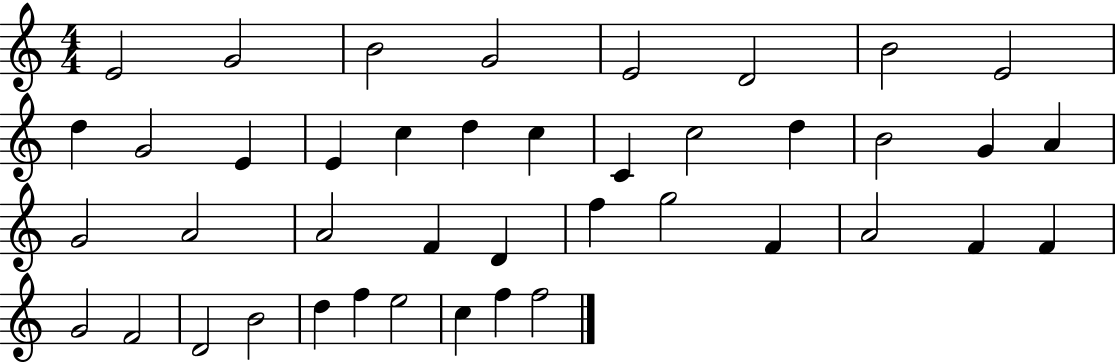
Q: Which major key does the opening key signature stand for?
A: C major